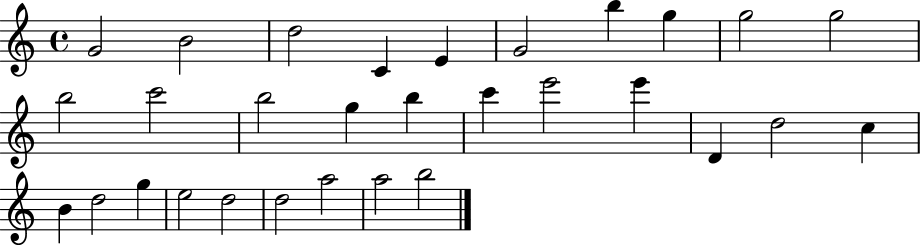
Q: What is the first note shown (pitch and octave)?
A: G4